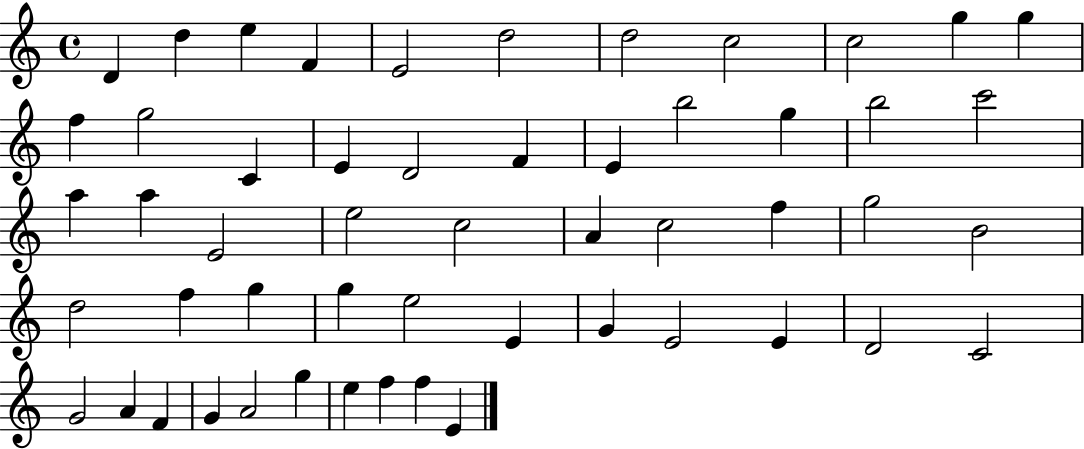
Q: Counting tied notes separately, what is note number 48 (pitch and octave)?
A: A4